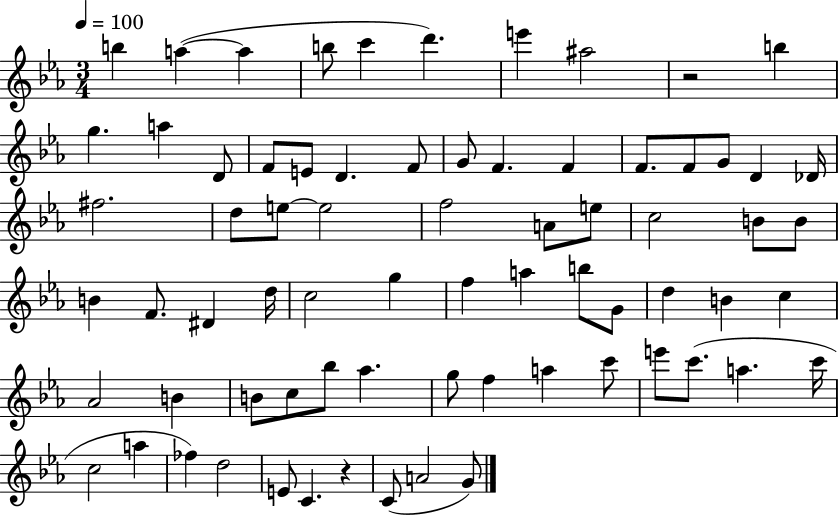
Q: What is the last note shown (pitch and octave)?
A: G4